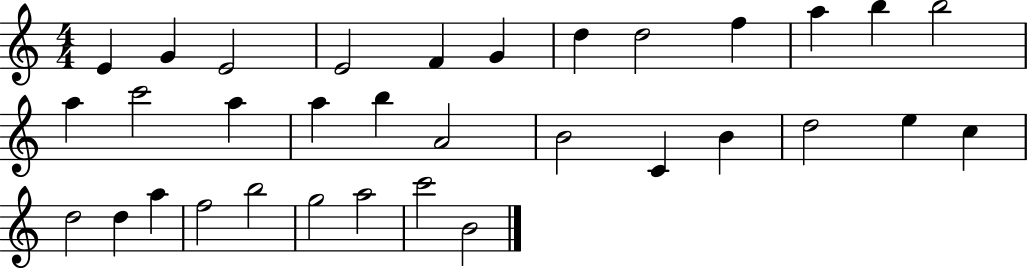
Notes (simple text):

E4/q G4/q E4/h E4/h F4/q G4/q D5/q D5/h F5/q A5/q B5/q B5/h A5/q C6/h A5/q A5/q B5/q A4/h B4/h C4/q B4/q D5/h E5/q C5/q D5/h D5/q A5/q F5/h B5/h G5/h A5/h C6/h B4/h